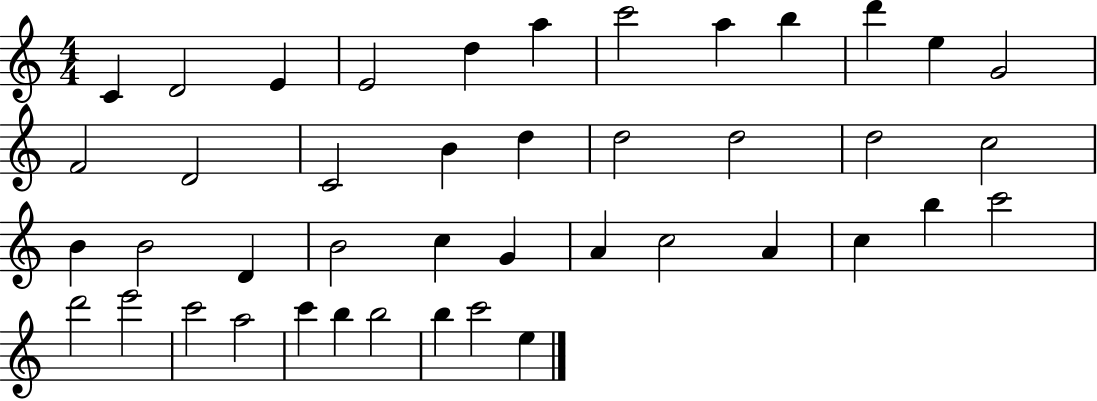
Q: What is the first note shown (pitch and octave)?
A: C4